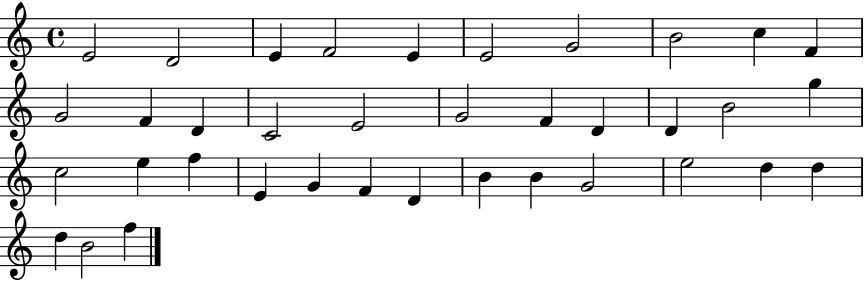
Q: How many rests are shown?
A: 0